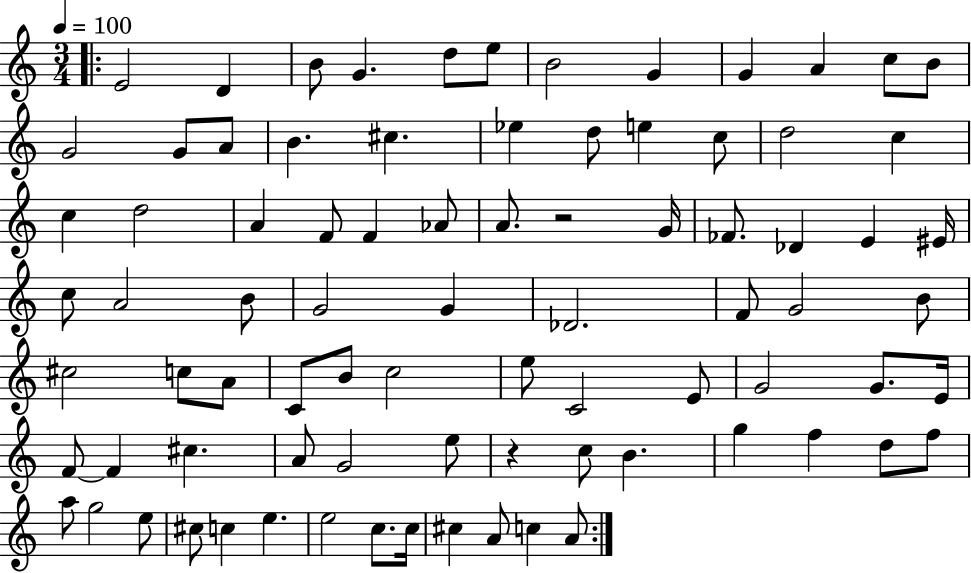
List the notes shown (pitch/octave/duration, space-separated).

E4/h D4/q B4/e G4/q. D5/e E5/e B4/h G4/q G4/q A4/q C5/e B4/e G4/h G4/e A4/e B4/q. C#5/q. Eb5/q D5/e E5/q C5/e D5/h C5/q C5/q D5/h A4/q F4/e F4/q Ab4/e A4/e. R/h G4/s Fb4/e. Db4/q E4/q E#4/s C5/e A4/h B4/e G4/h G4/q Db4/h. F4/e G4/h B4/e C#5/h C5/e A4/e C4/e B4/e C5/h E5/e C4/h E4/e G4/h G4/e. E4/s F4/e F4/q C#5/q. A4/e G4/h E5/e R/q C5/e B4/q. G5/q F5/q D5/e F5/e A5/e G5/h E5/e C#5/e C5/q E5/q. E5/h C5/e. C5/s C#5/q A4/e C5/q A4/e